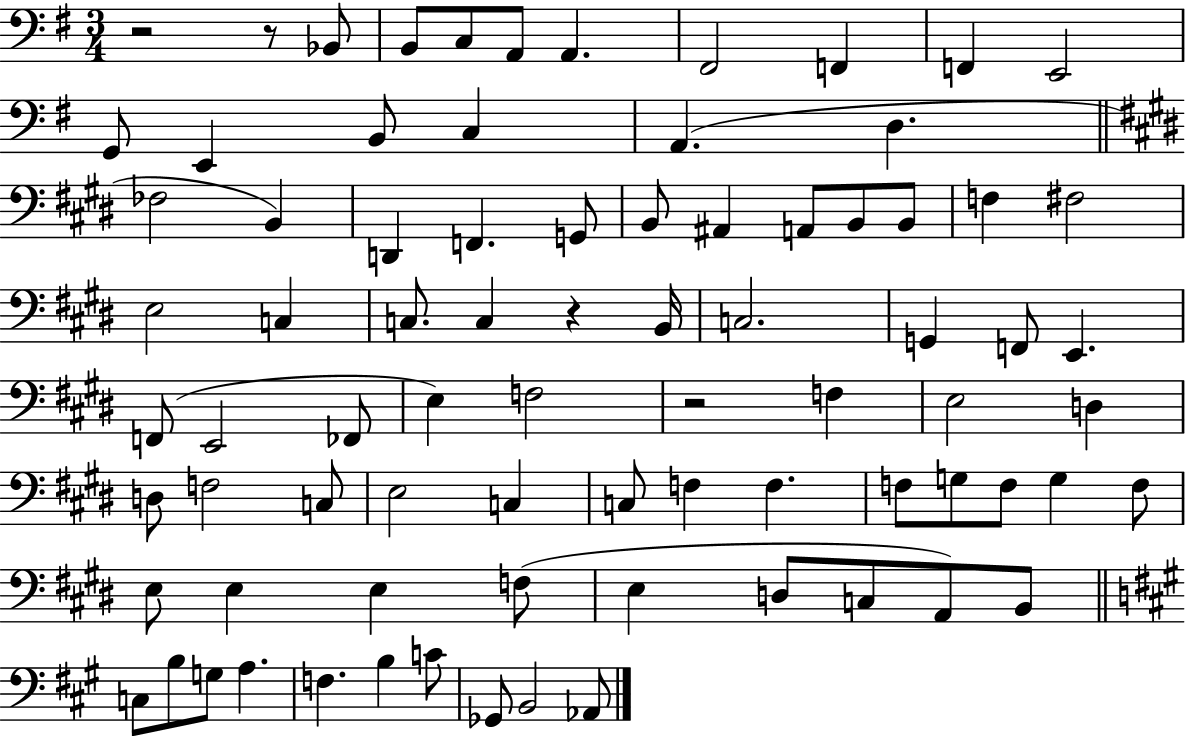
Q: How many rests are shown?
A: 4